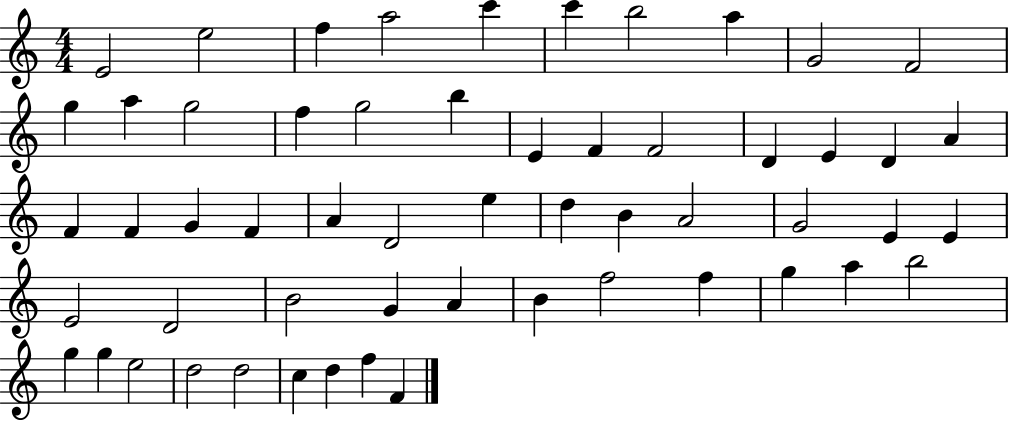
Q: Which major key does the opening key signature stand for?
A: C major